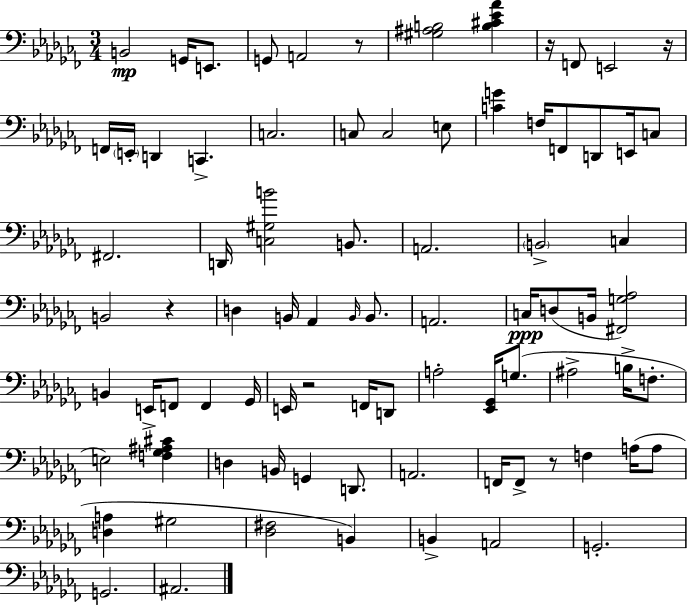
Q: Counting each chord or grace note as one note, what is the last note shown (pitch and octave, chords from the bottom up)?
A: A#2